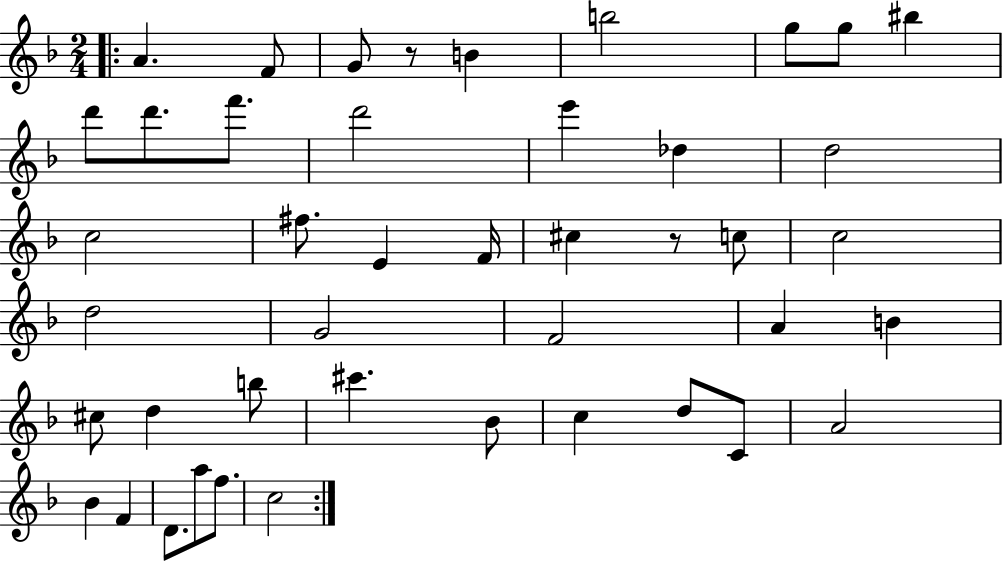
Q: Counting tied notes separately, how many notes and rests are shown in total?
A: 44